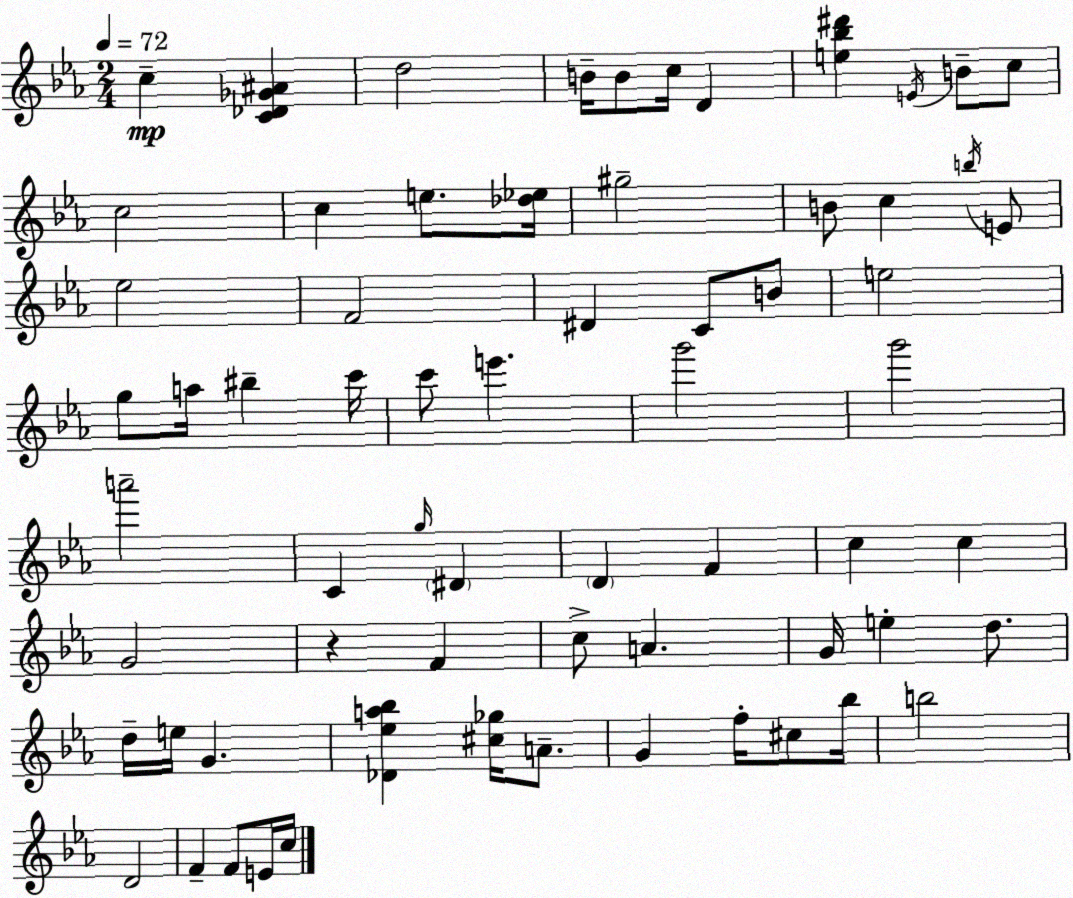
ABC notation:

X:1
T:
M:2/4
L:1/8
Q:1/4=72
K:Cm
!mp!!tenuto!c2 [C_D_G^A]2 | d4 | !tenuto!=B/2 =B c/2 D2 | [=eb^d']2 {/=E/2} !tenuto!=B c |
c4 | c2 =e3/2 [_d_e]/2 | !tenuto!^g4 | =B c2 {/=b/2} =E |
e4 | F4 | ^D2 C =B | =e4 |
g =a/2 !tenuto!^b2 c'/2 | c' =e'3 | g'4 | g'4 |
!tenuto!=a'4 | C2 {g/2} ^D2 | D2 F2 | c2 c2 |
G4 | z2 F2 | !accent!c =A3 | G/2 .=e2 d3/2 |
!tenuto!d/2 =e/2 G3 | [_De=ab]2 [^c_g]/2 !tenuto!=A3/2 | G2 .f/2 ^c b/2 | =b4 |
D4 | !tenuto!F2 F =E/2 c/2 |]